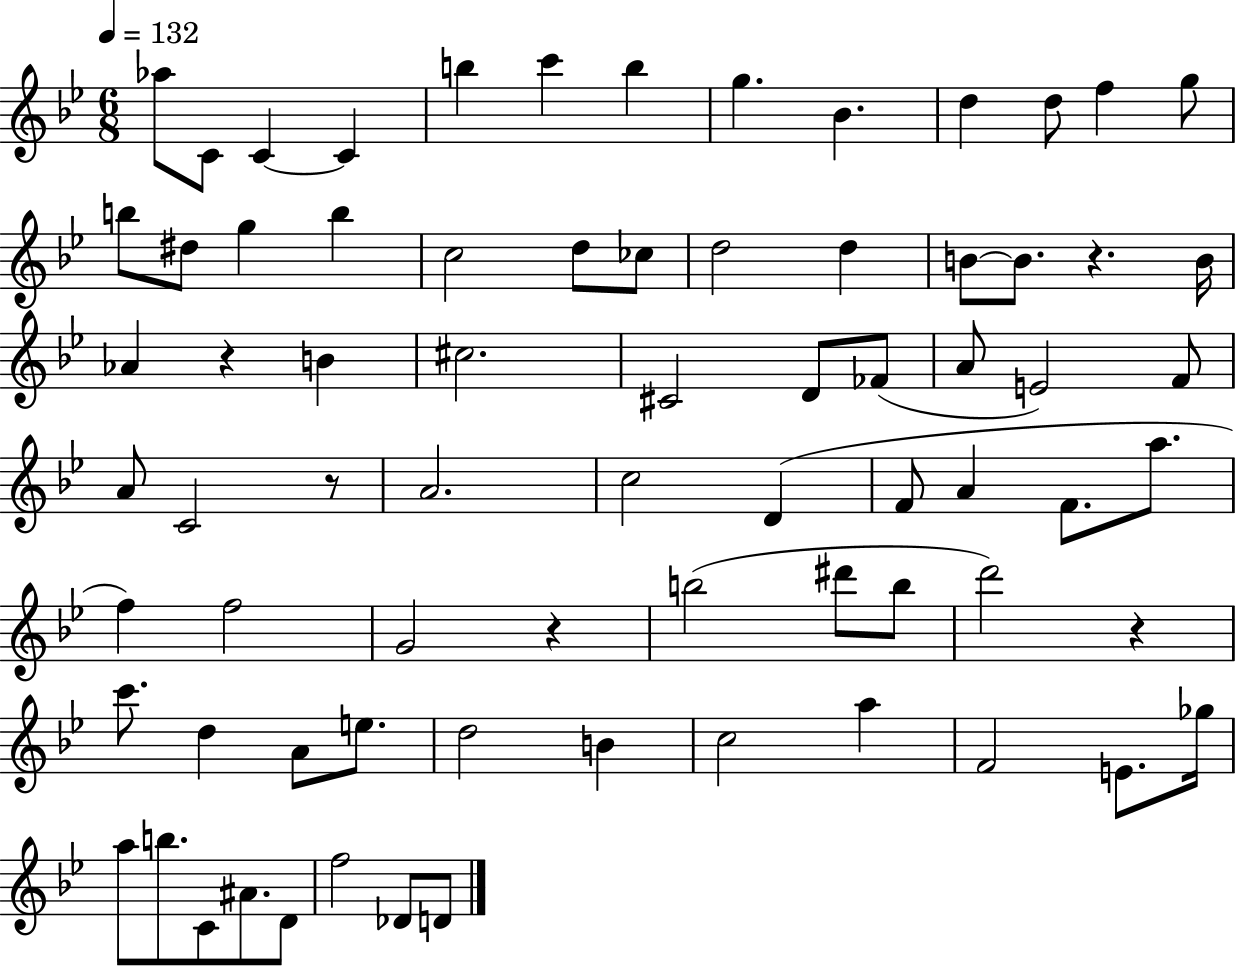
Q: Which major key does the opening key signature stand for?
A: Bb major